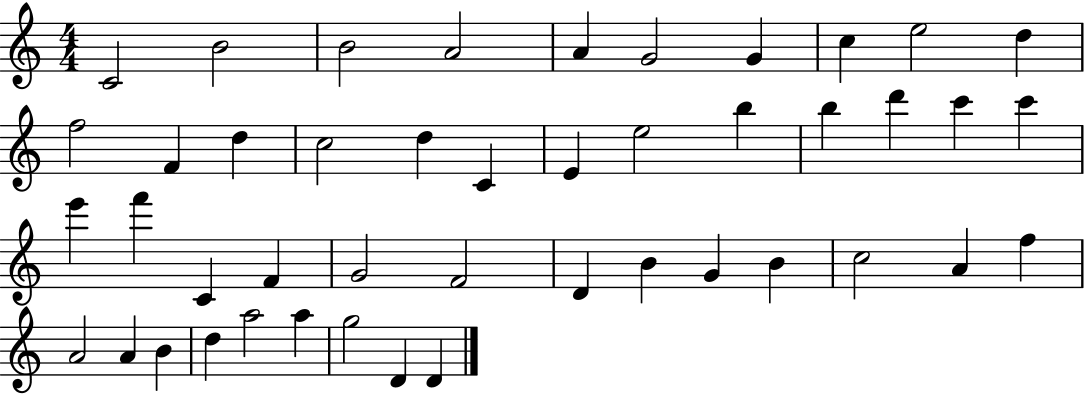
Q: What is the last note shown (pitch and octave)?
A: D4